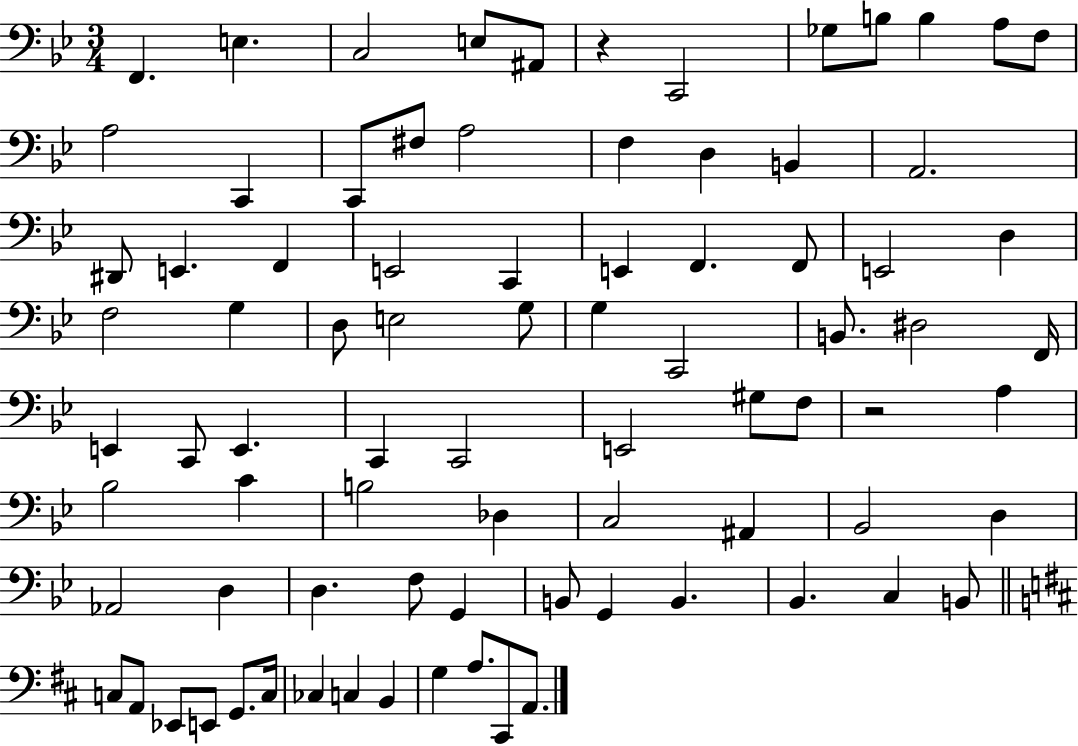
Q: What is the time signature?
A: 3/4